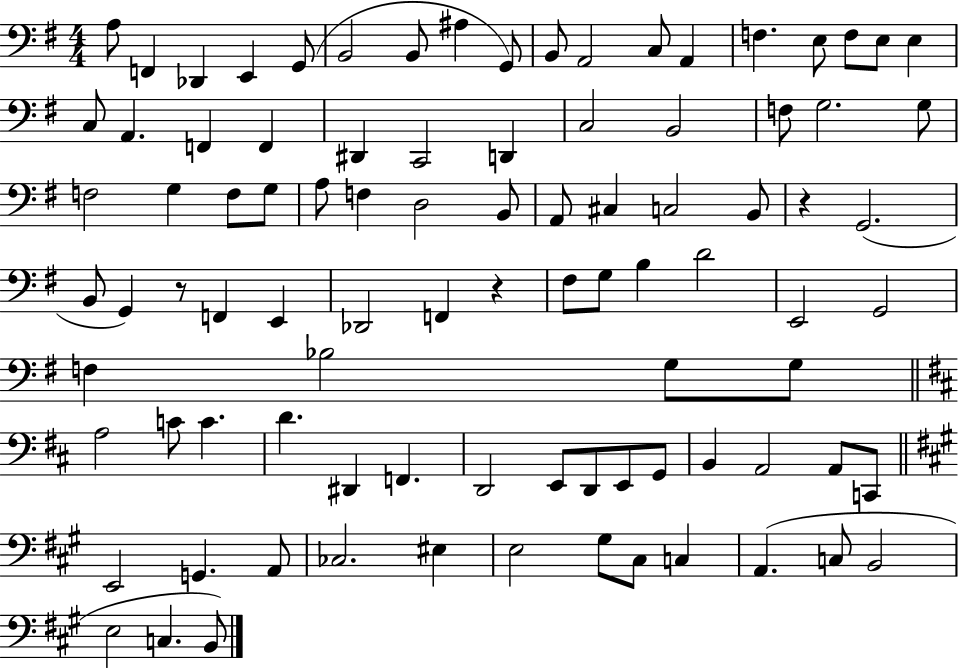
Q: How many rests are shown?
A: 3